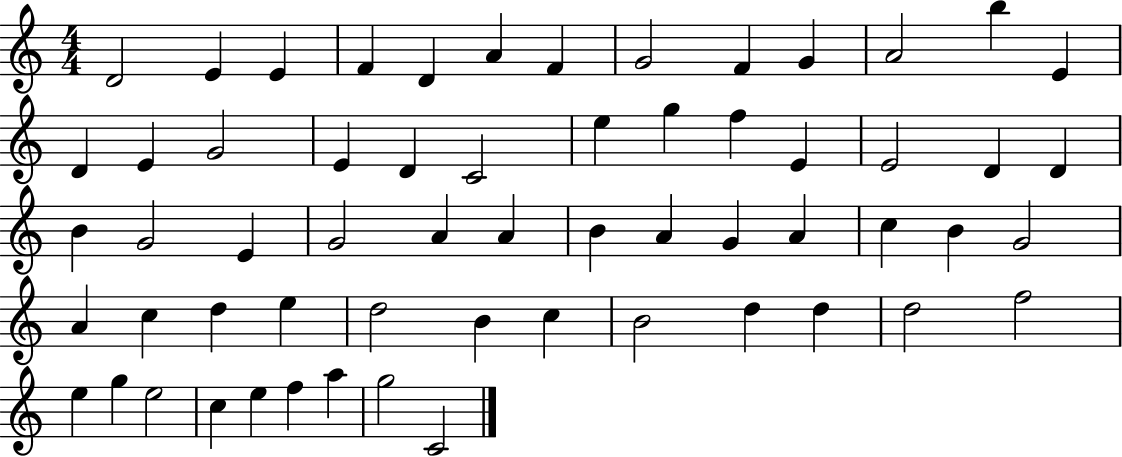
X:1
T:
M:4/4
L:1/8
K:C
D4 E2 E2 | F2 D2 A2 F2 | G4 F2 G2 | A4 b2 E2 |
D2 E2 G4 | E2 D2 C4 | e2 g2 f2 E2 | E4 D2 D2 |
B2 G4 E2 | G4 A2 A2 | B2 A2 G2 A2 | c2 B2 G4 |
A2 c2 d2 e2 | d4 B2 c2 | B4 d2 d2 | d4 f4 |
e2 g2 e4 | c2 e2 f2 a2 | g4 C4 |]